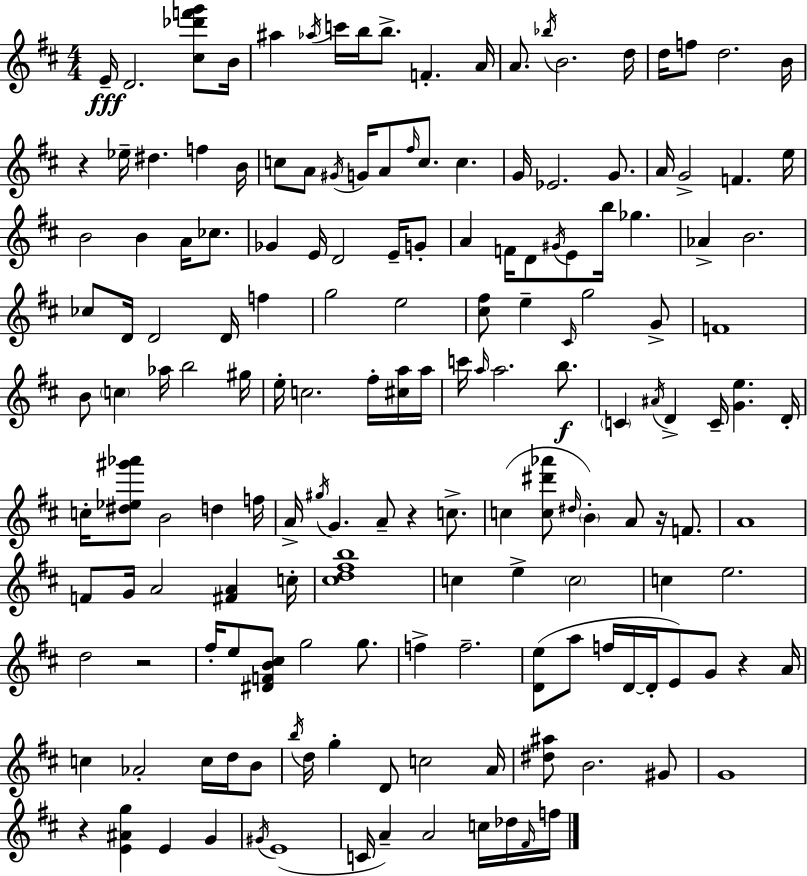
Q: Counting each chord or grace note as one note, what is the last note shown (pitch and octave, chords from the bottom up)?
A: F5